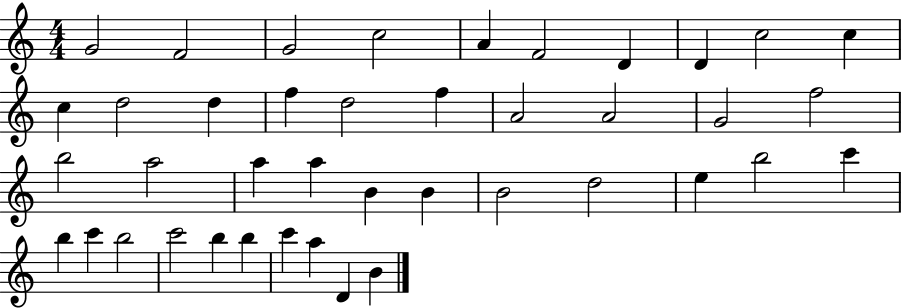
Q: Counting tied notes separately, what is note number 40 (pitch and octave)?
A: D4